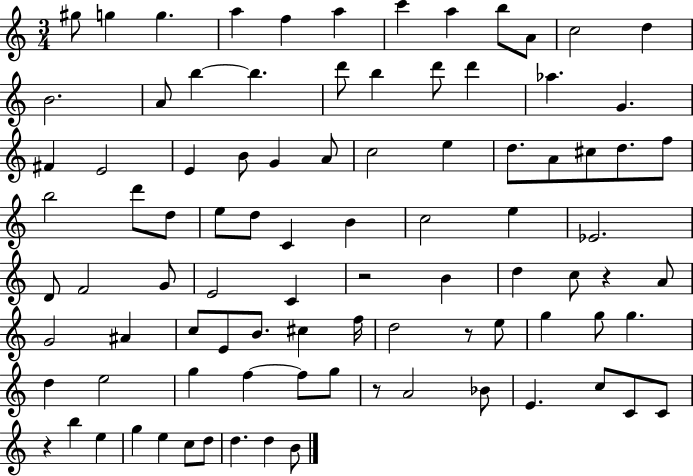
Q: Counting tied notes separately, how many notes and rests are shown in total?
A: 92